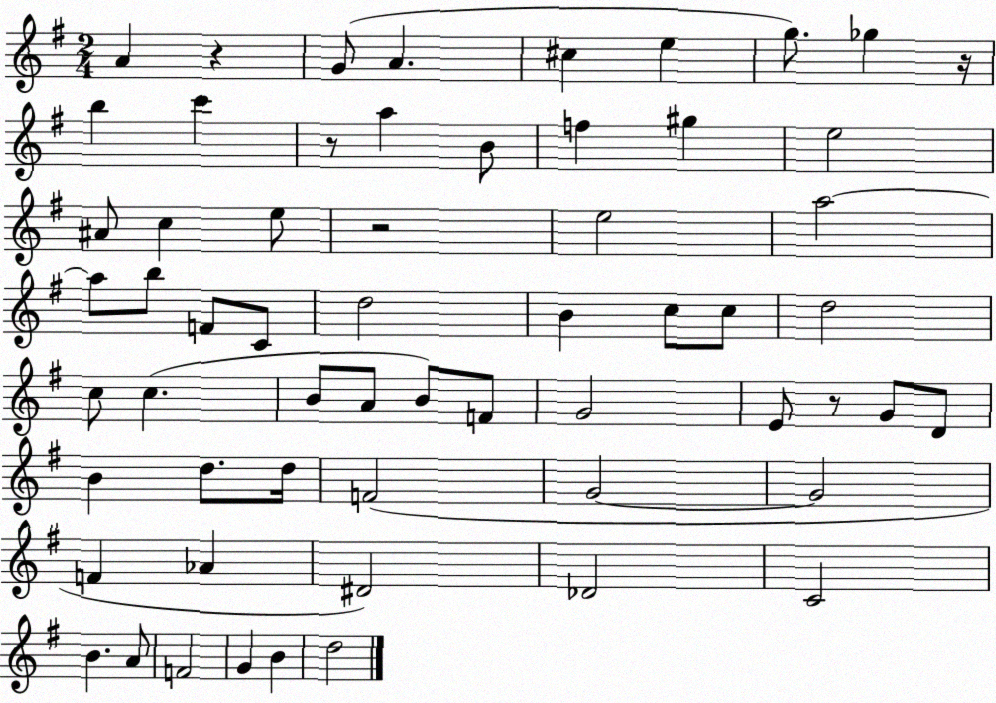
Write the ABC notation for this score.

X:1
T:
M:2/4
L:1/8
K:G
A2 z2 | (G A3 | ^c2 e2 | g3/2) _g2 z/2 |
b2 c'2 | z a2 B | =f2 ^g2 | e4 |
^A c2 e | z4 | e4 | a4- |
a b =F C | d4 | B2 c c | d4 |
c (c3 | B A B) =F | G4 | E z G D |
B2 d3/2 d/2 | (=F4 | G4- | G4 |
=F2 _A2 | ^D4) | _D4 | C4 |
B3 A | =F4 | G2 B2 | d4 |]